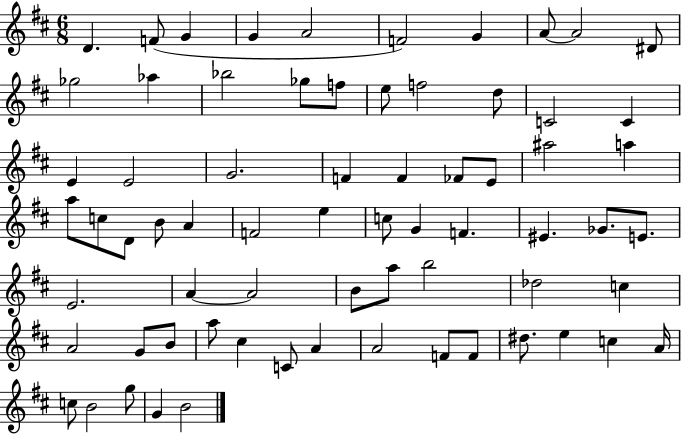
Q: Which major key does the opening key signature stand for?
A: D major